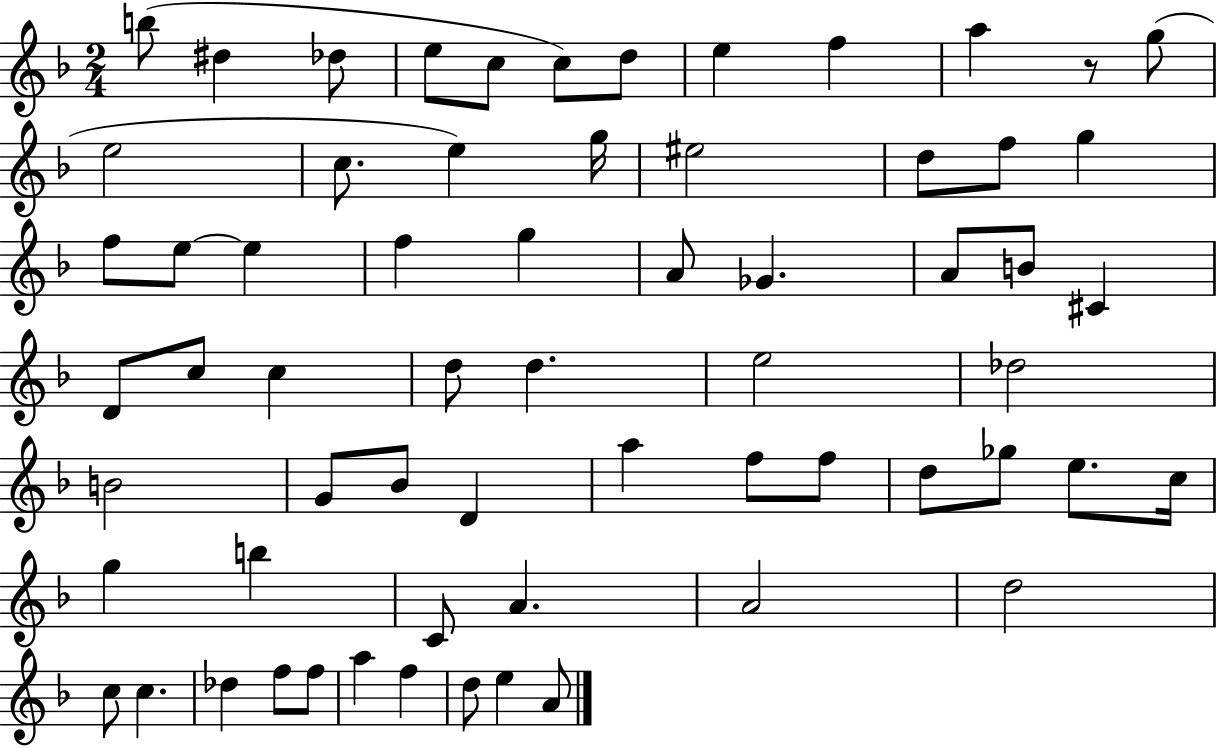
X:1
T:
M:2/4
L:1/8
K:F
(=b ^d2 _d | e c c) d | e2 f2 | a2 z (g |
e4 | c3/2 e2) g/2 | ^e4 | d f g2 |
f e- e2 | f2 g2 | A _G3 | A =B ^C2 |
D c c2 | d d3 | e4 | _d4 |
=B4 | G B D2 | a2 f f | d _g e3/2 c/2 |
g2 =b2 | C A3 | A4 | d4 |
c c3 | _d2 f f | a2 f2 | d e2 A |]